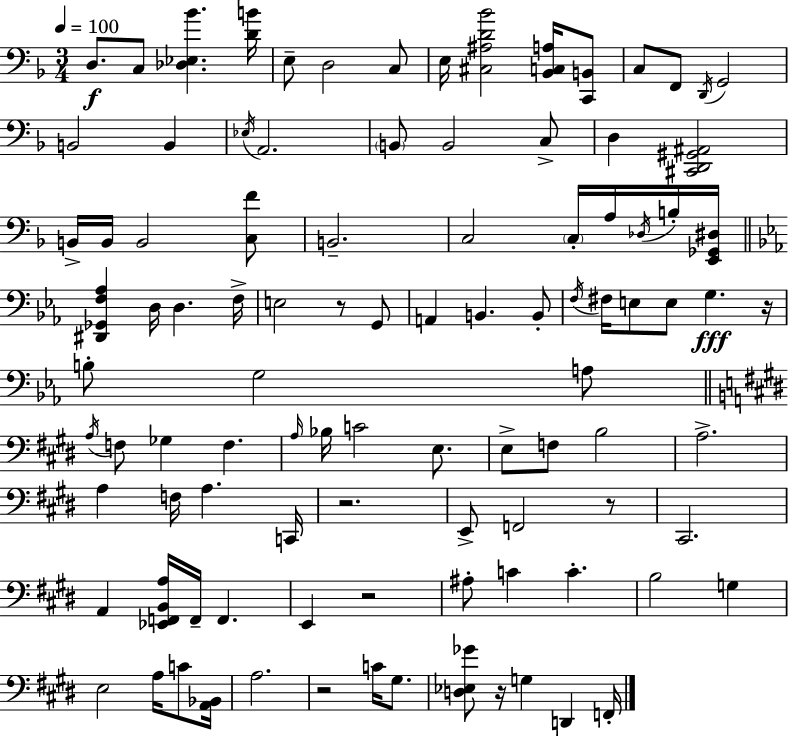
D3/e. C3/e [Db3,Eb3,Bb4]/q. [D4,B4]/s E3/e D3/h C3/e E3/s [C#3,A#3,D4,Bb4]/h [Bb2,C3,A3]/s [C2,B2]/e C3/e F2/e {D2/s} G2/h B2/h B2/q {Eb3/s} A2/h. B2/e B2/h C3/e D3/q [C#2,D2,G#2,A#2]/h B2/s B2/s B2/h [C3,F4]/e B2/h. C3/h C3/s A3/s {Db3/s} B3/s [E2,Gb2,D#3]/s [D#2,Gb2,F3,Ab3]/q D3/s D3/q. F3/s E3/h R/e G2/e A2/q B2/q. B2/e {F3/s} F#3/s E3/e E3/e G3/q. R/s B3/e G3/h A3/e {A3/s} F3/e Gb3/q F3/q. {A3/s} Bb3/s C4/h E3/e. E3/e F3/e B3/h A3/h. A3/q F3/s A3/q. C2/s R/h. E2/e F2/h R/e C#2/h. A2/q [Eb2,F2,B2,A3]/s F2/s F2/q. E2/q R/h A#3/e C4/q C4/q. B3/h G3/q E3/h A3/s C4/e [A2,Bb2]/s A3/h. R/h C4/s G#3/e. [D3,Eb3,Gb4]/e R/s G3/q D2/q F2/s